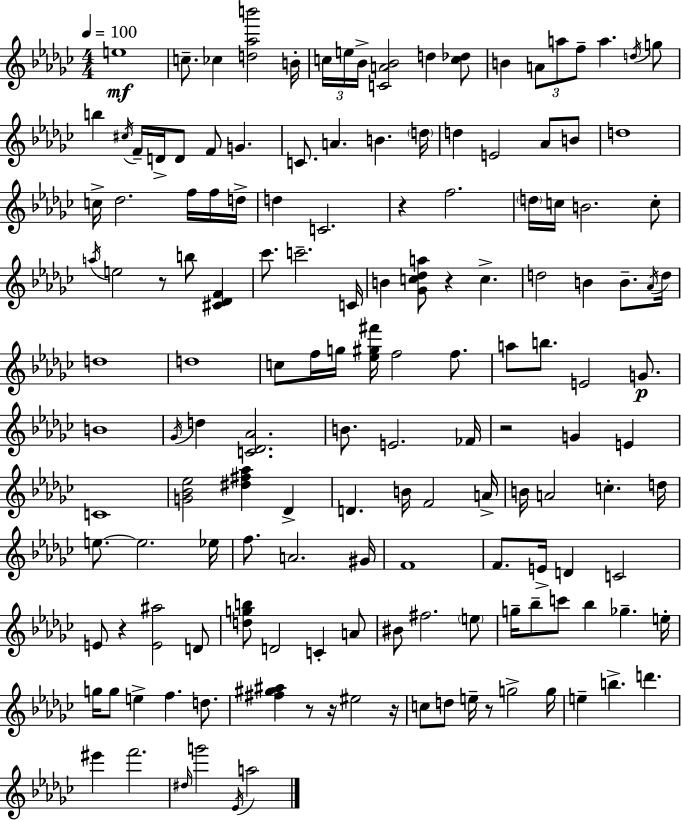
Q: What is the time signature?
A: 4/4